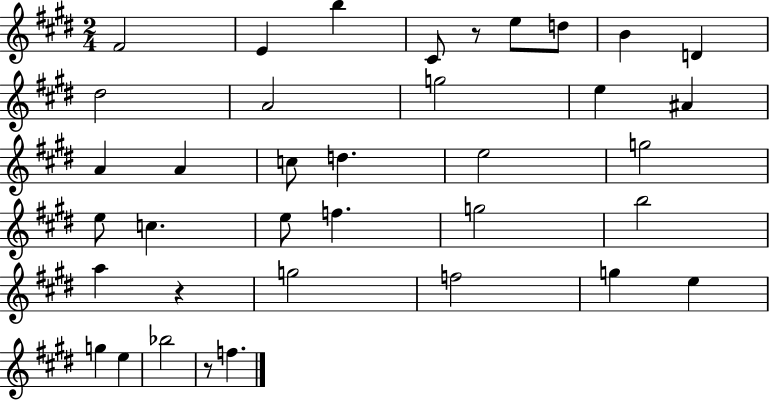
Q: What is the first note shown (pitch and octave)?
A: F#4